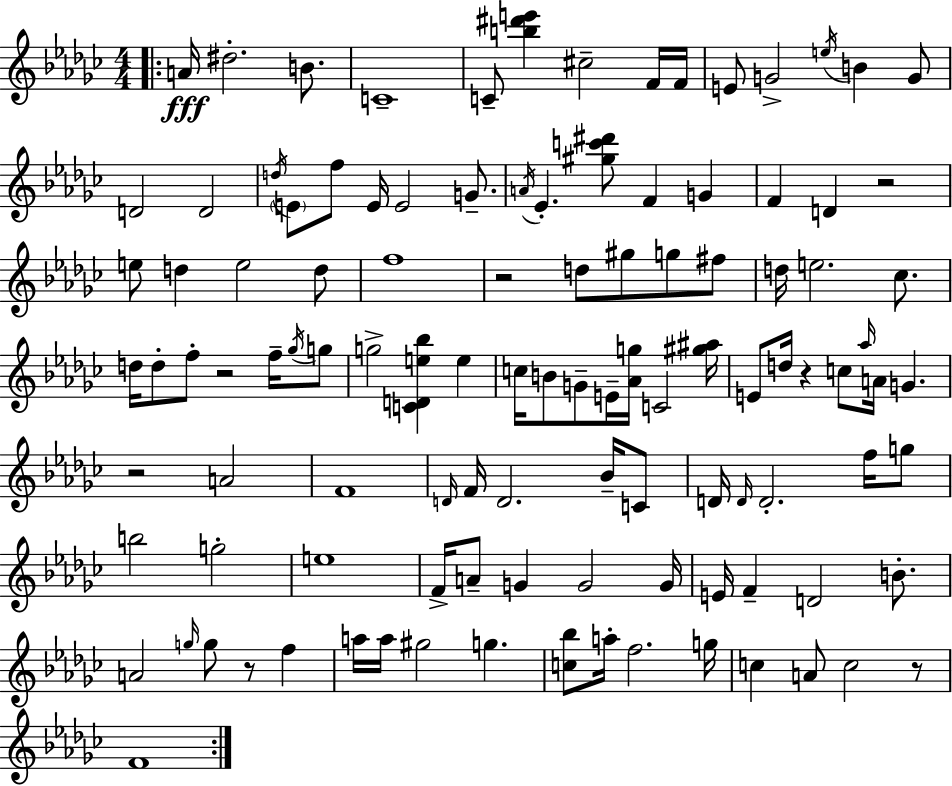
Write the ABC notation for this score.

X:1
T:
M:4/4
L:1/8
K:Ebm
|: !fff!=A/2 .^d6 =B3/2 | !tenuto!=C8 | !tenuto!=C [=b^d'=e']2 !tenuto!^c4 F/2 F/2 | =E !accent!=G4 {/=e/2} =B2 =G |
=D4 =D4 | {/=d/2} =E f =E/2 =E4 !tenuto!=G3/2 | {/=A/2} .E3 [^g=c'^d'] F2 =G2 | F2 =D2 z4 |
=e =d2 =e4 =d | f8 | z4 =d ^g =g ^f | =d/2 =e6 c3/2 |
=d/2 .=d .f z4 !tenuto!f/2 {/g/2} =g | !accent!=g4 [=C=D=eb]2 =e2 | =c/2 =B !tenuto!=G !tenuto!=E/2 [A=g]/2 =C4 [^g^a]/2 | =E =d/2 z2 =c {a/2} =A/2 =G3 |
z4 =A4 | F8 | {=D/2} F/2 =D6 !tenuto!B/2 =C | =D/2 {=D/2} .=D6 f/2 =g |
=b4 .=g4 | =e8 | !accent!F/2 !tenuto!=A =G2 =G4 =G/2 | =E/2 !tenuto!F2 =D4 .=B3/2 |
=A4 {=g/2} =g z f2 | =a/2 =a/2 ^g4 =g3 | [=cb] .=a/2 f6 =g/2 | =c2 =A =c4 z |
F8 :|